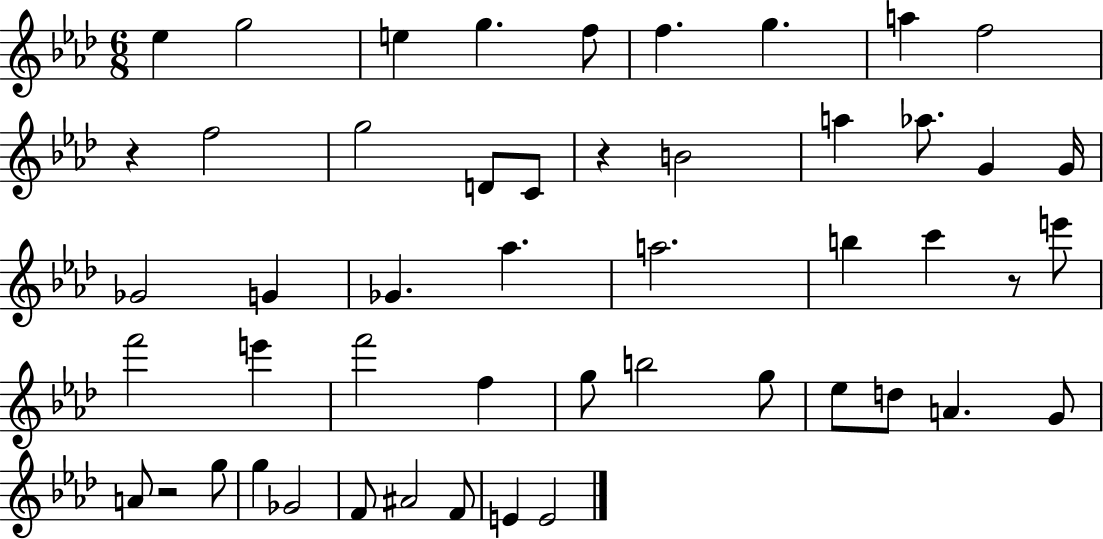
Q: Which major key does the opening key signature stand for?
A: Ab major